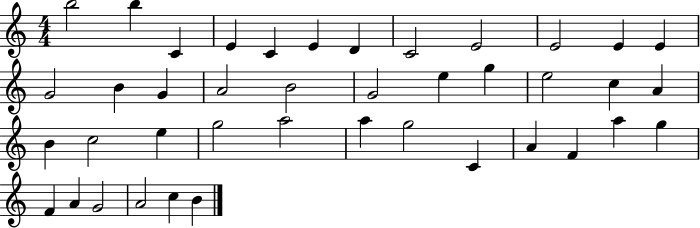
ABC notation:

X:1
T:
M:4/4
L:1/8
K:C
b4 b2 C2 | E2 C2 E2 D2 | C4 E4 | E4 E2 E2 |
G4 B2 G2 | A4 B4 | G4 e2 g2 | e4 c2 A2 |
B2 c4 e2 | g4 a4 | a2 g4 C2 | A2 F2 a2 g2 |
F2 A2 G4 | A4 c2 B2 |]